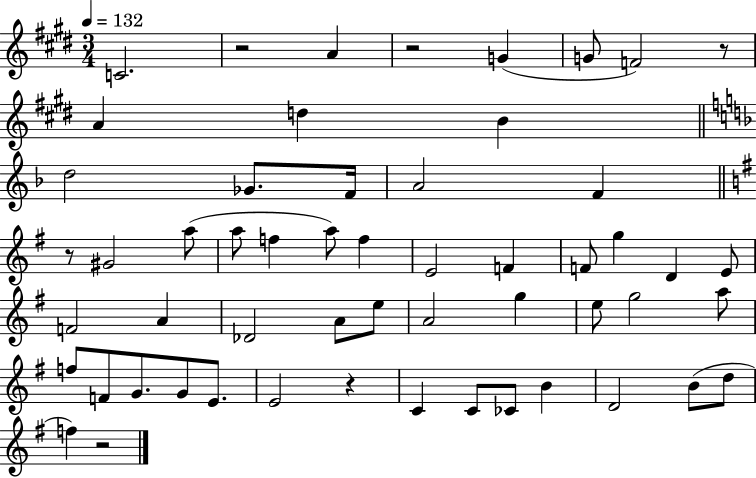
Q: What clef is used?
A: treble